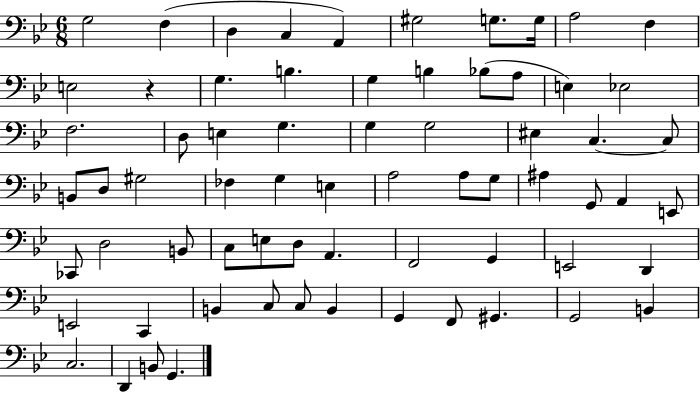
X:1
T:
M:6/8
L:1/8
K:Bb clef=bass
G,4 (F,2 | D,2 C,2 A,,2) | ^G,4 =G,3/2 =G,/2 | A,4 F,2 |
=E,4 z2 | G,3 =B,3 | G,2 =B,2 (_B, A, | =E,2) _E,4 |
F,6 | D, =E,2 G,3 | G,2 G,4 | ^E,2 C,3- C, |
=B,, D, ^G,4 | _F,2 G,2 =E,2 | A,4 A, G, | ^A,2 G,, =A,,2 =E,, |
_C,, D,4 =B,, | C, =E, D, A,,3 | F,,4 G,,2 | =E,,4 D,,2 |
=E,,4 C,,2 | =B,,2 C, C, =B,,2 | G,,2 F,, ^G,,3 | G,,4 =B,,2 |
C,6 | D,,2 =B,, G,,3 |]